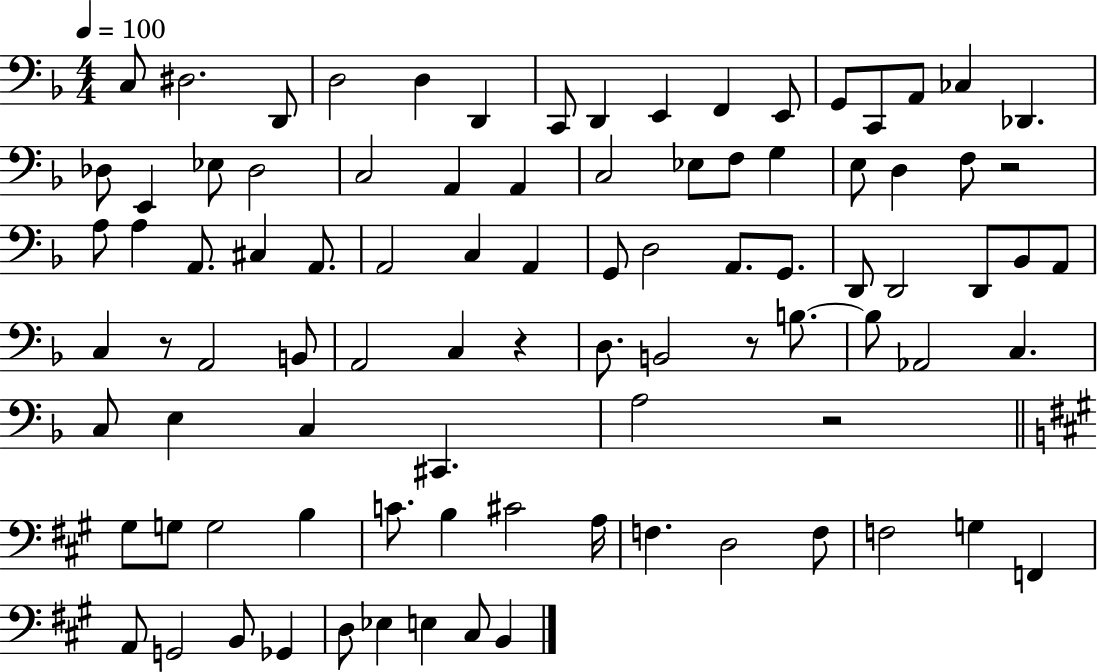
X:1
T:
M:4/4
L:1/8
Q:1/4=100
K:F clef=bass
C, ^D,6 =D,, | D,4 D,2 D,,2 | C,, D,,2 E,,2 F,,2 E,, | G,, C,, A,, _C,2 _D,,3 |
_D, E,,2 _E, _D,4 | C,4 A,,2 A,,2 | C,4 _E, F, G,2 | E, D,2 F, z4 |
A, A,2 A,,3/2 ^C,2 A,,3/2 | A,,4 C,2 A,,2 | G,, D,4 A,,3/2 G,,3/2 | D,, D,,4 D,, B,, A,, |
C,2 z A,,4 =B,, | A,,4 C,2 z2 | D,3/2 =B,,4 z =B,3/2- | =B, _A,,4 C,3 |
C, E,2 C,2 ^C,,3 | A,4 z4 ||
K:A clef=bass
G, =G, =G,4 B,2 | =C3/2 B,2 ^C4 A,/2 | =F,3 D,4 =F, | =F,4 =G,2 =F,,2 |
A,, =G,,4 B,, _G,,2 | D, _E,2 =E,2 C, B,,2 |]